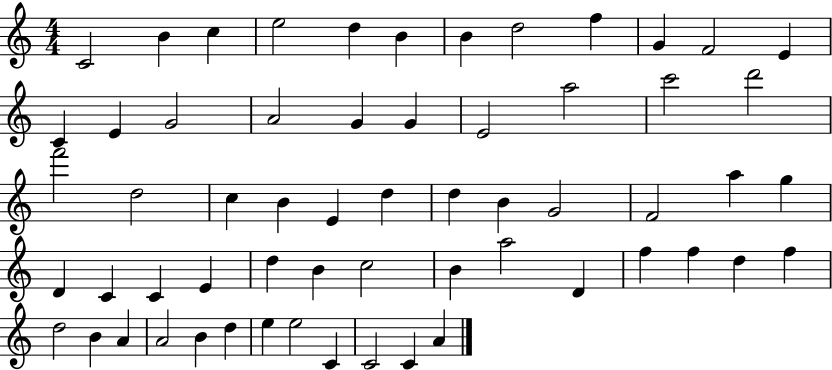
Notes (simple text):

C4/h B4/q C5/q E5/h D5/q B4/q B4/q D5/h F5/q G4/q F4/h E4/q C4/q E4/q G4/h A4/h G4/q G4/q E4/h A5/h C6/h D6/h F6/h D5/h C5/q B4/q E4/q D5/q D5/q B4/q G4/h F4/h A5/q G5/q D4/q C4/q C4/q E4/q D5/q B4/q C5/h B4/q A5/h D4/q F5/q F5/q D5/q F5/q D5/h B4/q A4/q A4/h B4/q D5/q E5/q E5/h C4/q C4/h C4/q A4/q